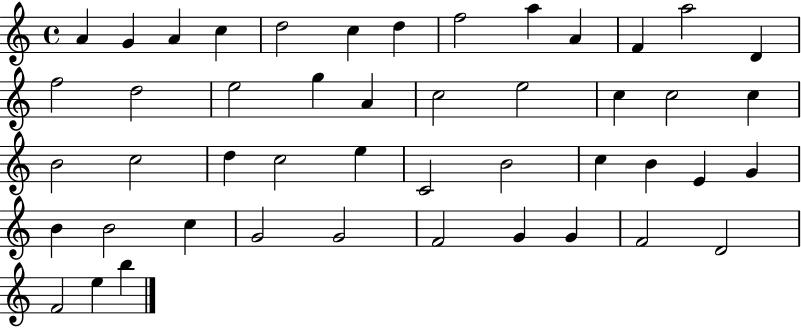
A4/q G4/q A4/q C5/q D5/h C5/q D5/q F5/h A5/q A4/q F4/q A5/h D4/q F5/h D5/h E5/h G5/q A4/q C5/h E5/h C5/q C5/h C5/q B4/h C5/h D5/q C5/h E5/q C4/h B4/h C5/q B4/q E4/q G4/q B4/q B4/h C5/q G4/h G4/h F4/h G4/q G4/q F4/h D4/h F4/h E5/q B5/q